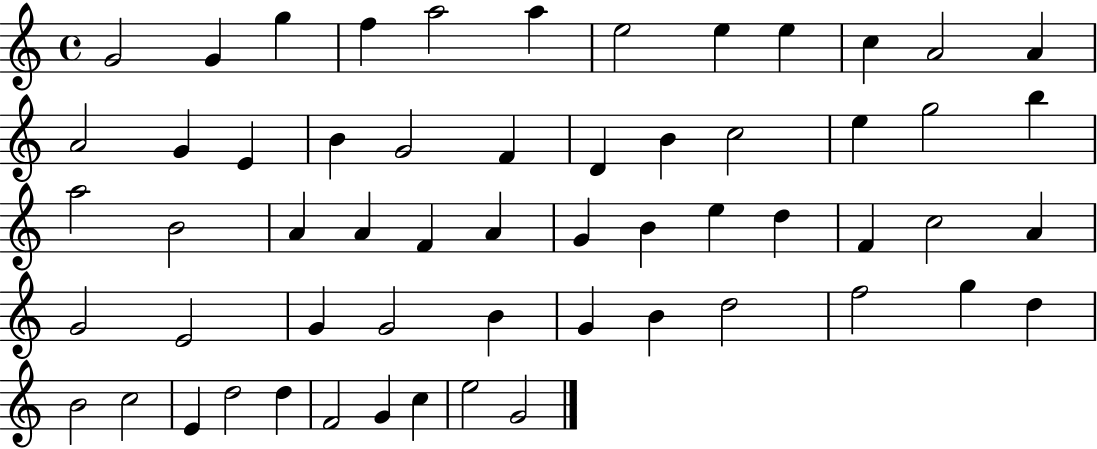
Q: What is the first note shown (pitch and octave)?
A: G4